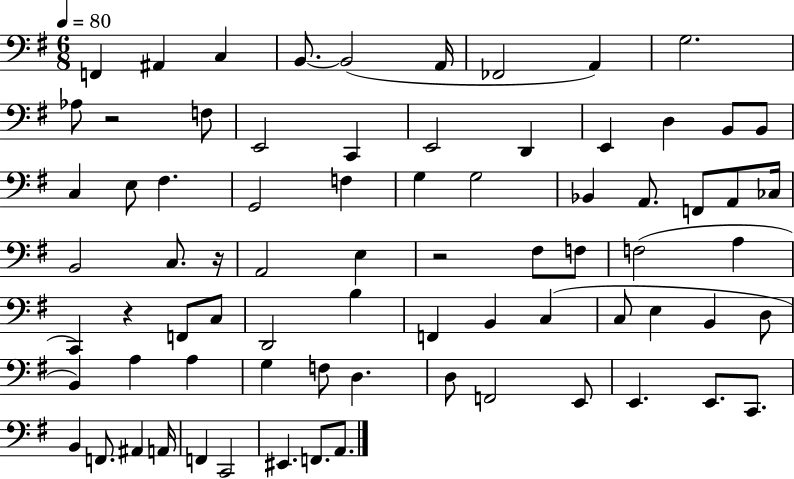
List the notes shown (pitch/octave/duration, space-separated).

F2/q A#2/q C3/q B2/e. B2/h A2/s Fb2/h A2/q G3/h. Ab3/e R/h F3/e E2/h C2/q E2/h D2/q E2/q D3/q B2/e B2/e C3/q E3/e F#3/q. G2/h F3/q G3/q G3/h Bb2/q A2/e. F2/e A2/e Cb3/s B2/h C3/e. R/s A2/h E3/q R/h F#3/e F3/e F3/h A3/q C2/q R/q F2/e C3/e D2/h B3/q F2/q B2/q C3/q C3/e E3/q B2/q D3/e B2/q A3/q A3/q G3/q F3/e D3/q. D3/e F2/h E2/e E2/q. E2/e. C2/e. B2/q F2/e. A#2/q A2/s F2/q C2/h E#2/q. F2/e. A2/e.